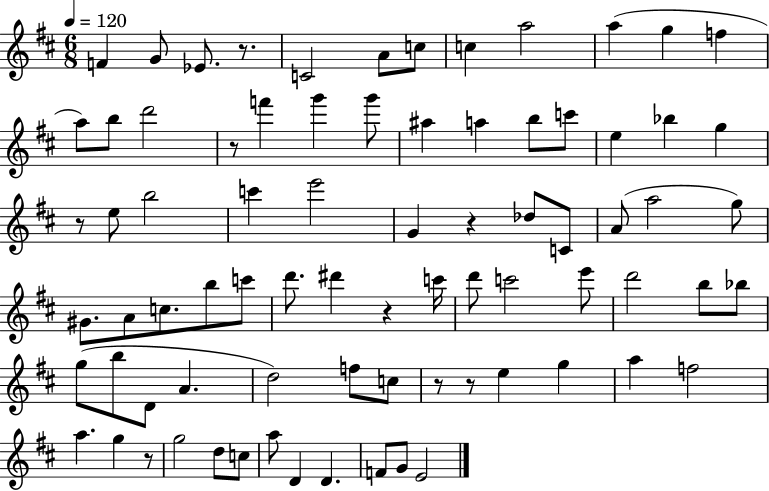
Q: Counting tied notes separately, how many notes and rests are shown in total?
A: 78